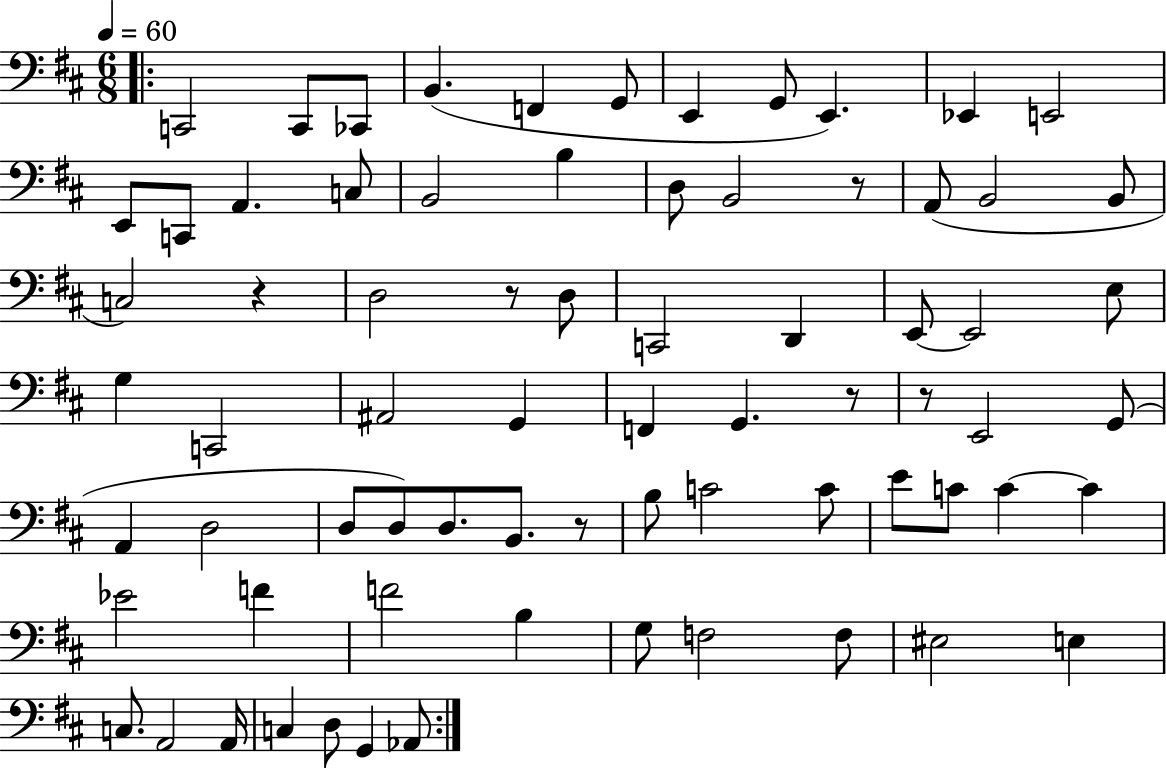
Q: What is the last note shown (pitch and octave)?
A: Ab2